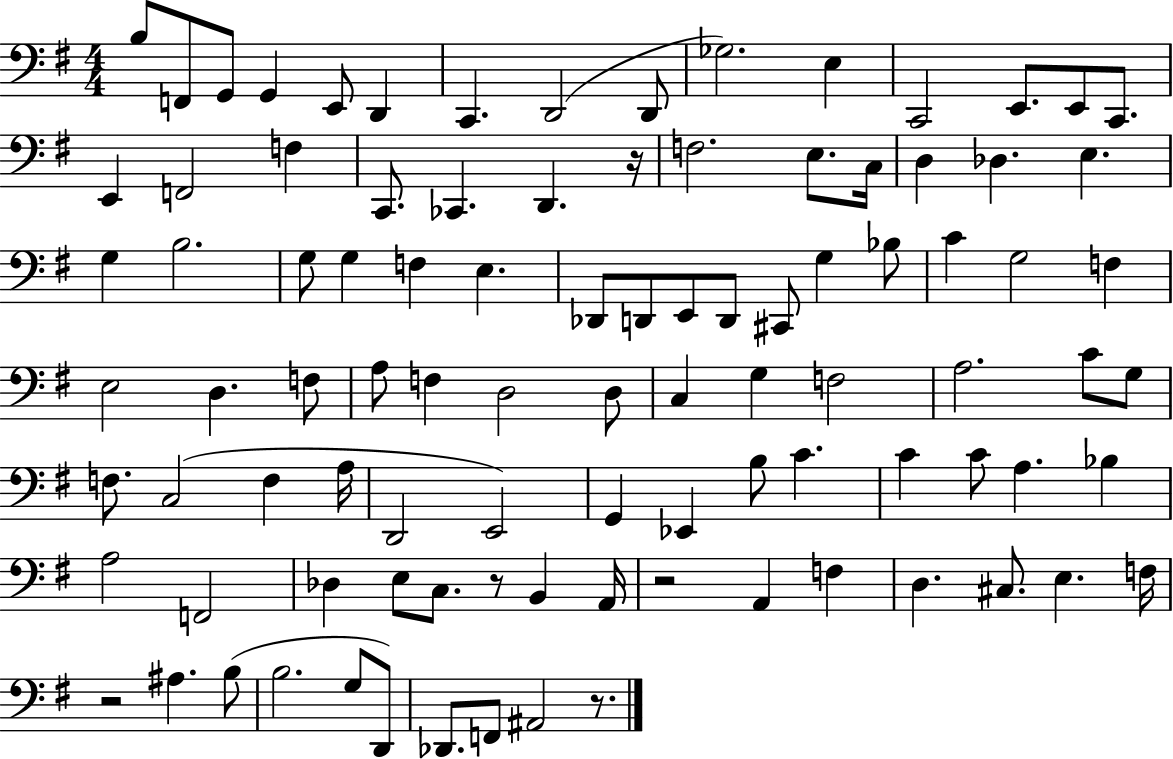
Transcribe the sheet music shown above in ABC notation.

X:1
T:
M:4/4
L:1/8
K:G clef=bass
B, =F,, G,, G,,2 E,, D,,2 | C,,3 (D,,4 D,, | _G,6) E,2 | C,,4 E,,3/2 E,, C,,3/2 |
E,,2 =F,,4 =F,2 | C,,3/2 _C,,3 D,,3 z/2 | =F,6 E,3/2 C,/2 | D,2 _D,3 E,3 |
G,2 B,6 | G, G,2 =F,2 E,3 | _D,, =D,, E,, =D,, ^C,, G,2 _B, | C2 G,4 =F,2 |
E,4 D,3 =F, | A, =F,2 D,4 D, | C,2 G,2 =F,4 | A,6 C G, |
=F,3/2 (C,4 =F,2 A,/2 | D,,4 E,,4) | G,,2 _E,,2 B, C3 | C2 C A,3 _B,2 |
A,4 =F,,4 | _D,2 E, C,3/2 z B,,2 A,,/2 | z4 A,,2 =F,2 | D,3 ^C,3/2 E,3 =F,/2 |
z4 ^A,3 (B, | B,6 G, D,,) | _D,,3/2 =F,, ^A,,4 z3/2 |]